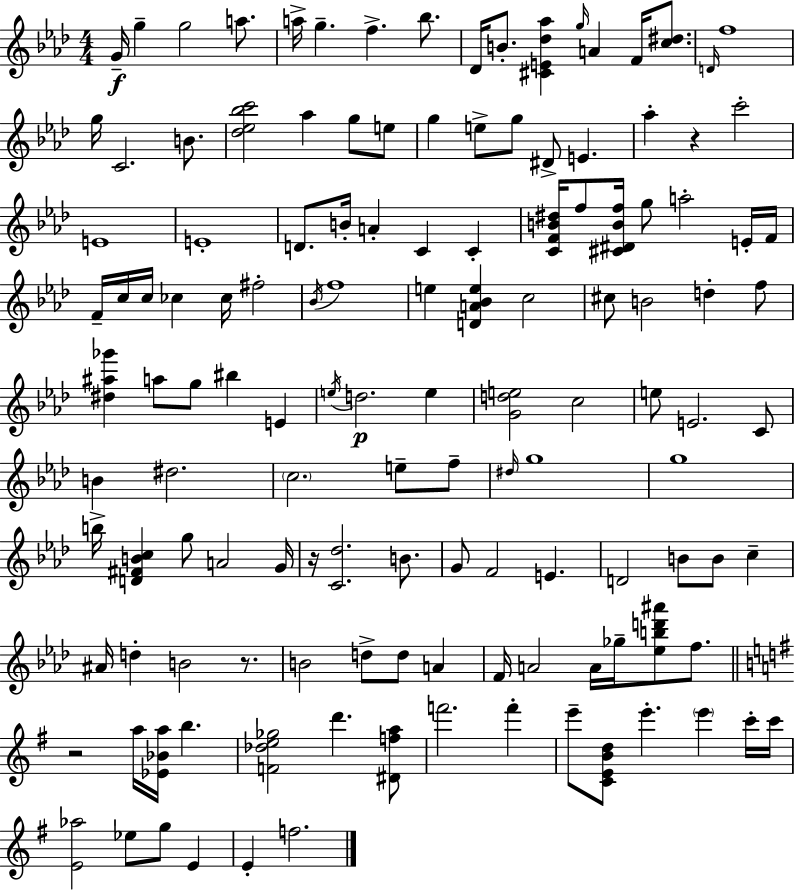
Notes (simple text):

G4/s G5/q G5/h A5/e. A5/s G5/q. F5/q. Bb5/e. Db4/s B4/e. [C#4,E4,Db5,Ab5]/q {G5/s} A4/q F4/s [C5,D#5]/e. {D4/s} F5/w G5/s C4/h. B4/e. [Db5,Eb5,Bb5,C6]/h Ab5/q G5/e E5/e G5/q E5/e G5/e D#4/e E4/q. Ab5/q R/q C6/h E4/w E4/w D4/e. B4/s A4/q C4/q C4/q [C4,F4,B4,D#5]/s F5/e [C#4,D#4,B4,F5]/s G5/e A5/h E4/s F4/s F4/s C5/s C5/s Cb5/q Cb5/s F#5/h {Bb4/s} F5/w E5/q [D4,A4,Bb4,E5]/q C5/h C#5/e B4/h D5/q F5/e [D#5,A#5,Gb6]/q A5/e G5/e B#5/q E4/q {E5/s} D5/h. E5/q [G4,D5,E5]/h C5/h E5/e E4/h. C4/e B4/q D#5/h. C5/h. E5/e F5/e {D#5/s} G5/w G5/w B5/s [D4,F#4,B4,C5]/q G5/e A4/h G4/s R/s [C4,Db5]/h. B4/e. G4/e F4/h E4/q. D4/h B4/e B4/e C5/q A#4/s D5/q B4/h R/e. B4/h D5/e D5/e A4/q F4/s A4/h A4/s Gb5/s [Eb5,B5,D6,A#6]/e F5/e. R/h A5/s [Eb4,Bb4,A5]/s B5/q. [F4,Db5,E5,Gb5]/h D6/q. [D#4,F5,A5]/e F6/h. F6/q E6/e [C4,E4,B4,D5]/e E6/q. E6/q C6/s C6/s [E4,Ab5]/h Eb5/e G5/e E4/q E4/q F5/h.